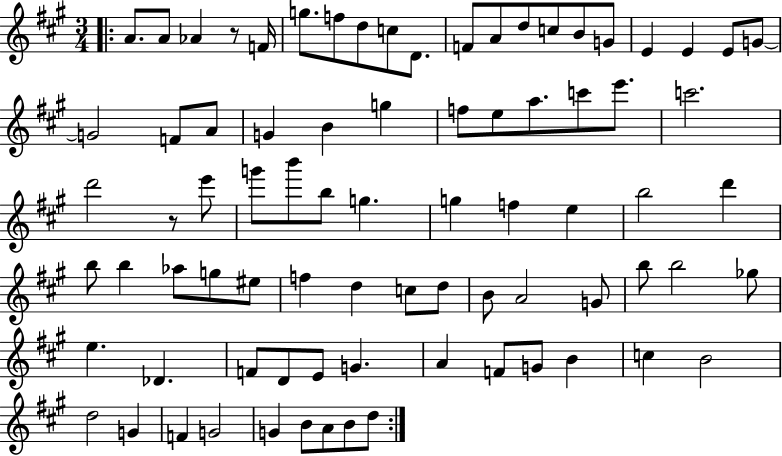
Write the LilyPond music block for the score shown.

{
  \clef treble
  \numericTimeSignature
  \time 3/4
  \key a \major
  \repeat volta 2 { \bar ".|:" a'8. a'8 aes'4 r8 f'16 | g''8. f''8 d''8 c''8 d'8. | f'8 a'8 d''8 c''8 b'8 g'8 | e'4 e'4 e'8 g'8~ | \break g'2 f'8 a'8 | g'4 b'4 g''4 | f''8 e''8 a''8. c'''8 e'''8. | c'''2. | \break d'''2 r8 e'''8 | g'''8 b'''8 b''8 g''4. | g''4 f''4 e''4 | b''2 d'''4 | \break b''8 b''4 aes''8 g''8 eis''8 | f''4 d''4 c''8 d''8 | b'8 a'2 g'8 | b''8 b''2 ges''8 | \break e''4. des'4. | f'8 d'8 e'8 g'4. | a'4 f'8 g'8 b'4 | c''4 b'2 | \break d''2 g'4 | f'4 g'2 | g'4 b'8 a'8 b'8 d''8 | }
}